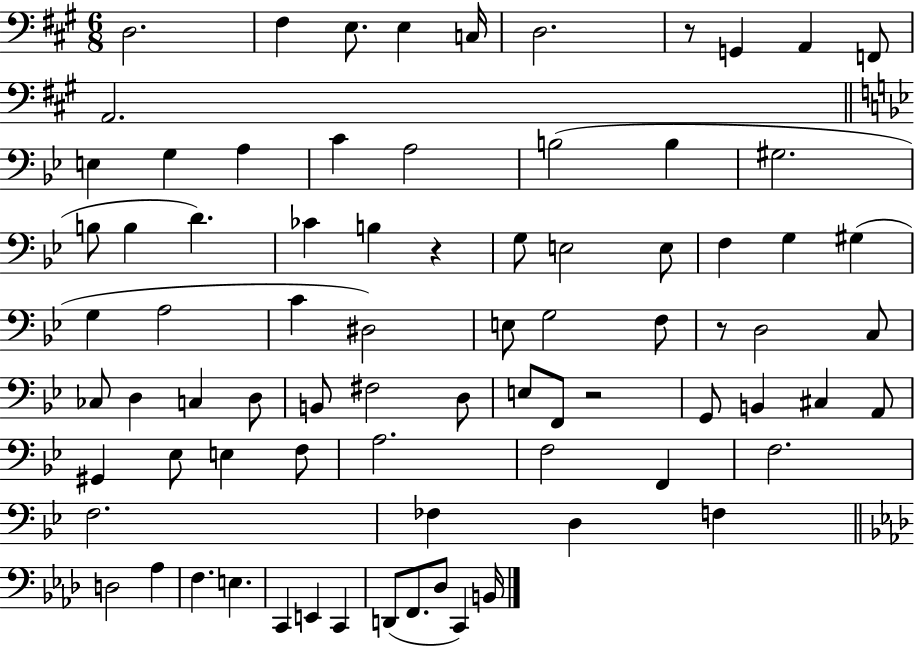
X:1
T:
M:6/8
L:1/8
K:A clef=bass
D,6 | F,2 E,3/2 E,2 =C,/2 | D,6 | z =G,,2 A,,2 =F,, |
A,,6 ||
K:Bb clef=bass
=E,2 G,2 A,2 | C2 A,4 | (=B,4 =B,2 | ^G,6 |
=B, =B,2 D3) | _C2 =B,2 z2 | G, =E,4 =E, | F,2 G,2 (^G,2 |
G,2 A,4 | C2 ^D,4) | =E, G,4 F, | z D,4 C, |
_C, D,2 =C,2 D, | =B,, ^F,4 D, | =E, F,, z4 | G,, =B,,2 ^C,2 A,, |
^G,,2 E, =E,2 F, | A,6 | F,4 F,,2 | F,6 |
F,6 | _F,2 D,2 =F,2 ||
K:Fm clef=bass
=D,4 A,2 | F,3 =E,3 | C,,2 =E,,2 C,,2 | (=D,, F,,3/2 _D, C,,2) =B,,/2 |]